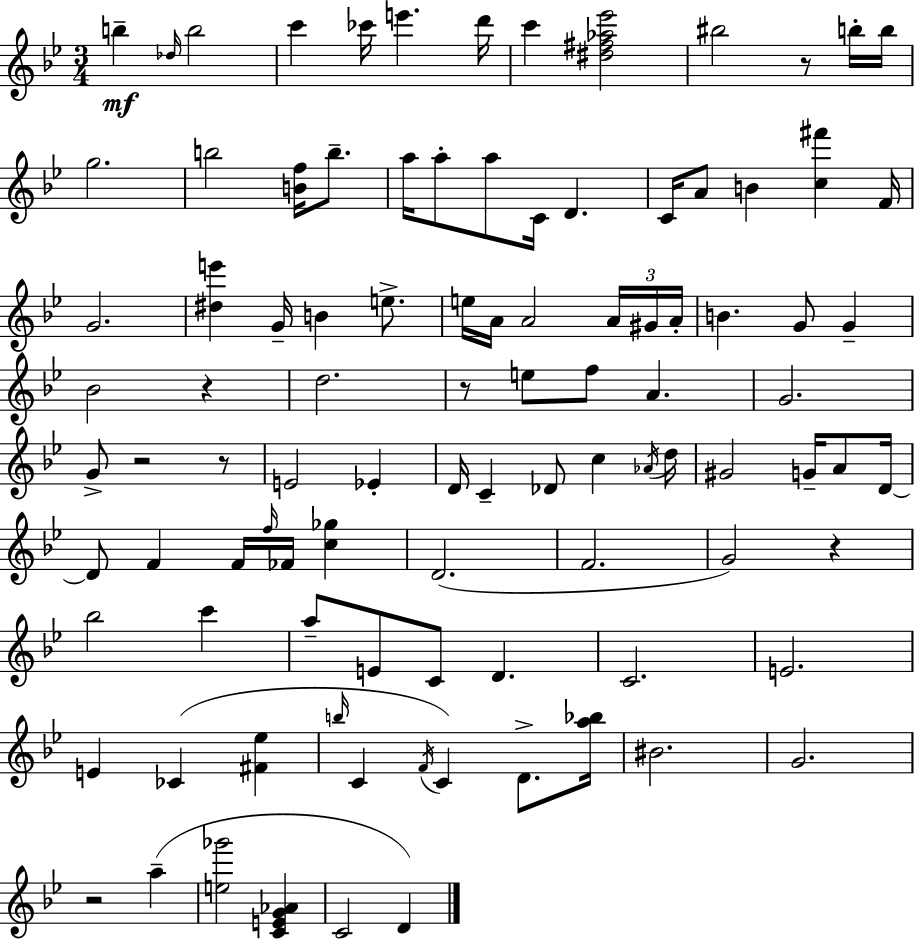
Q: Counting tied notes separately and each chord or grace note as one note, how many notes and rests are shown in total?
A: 99